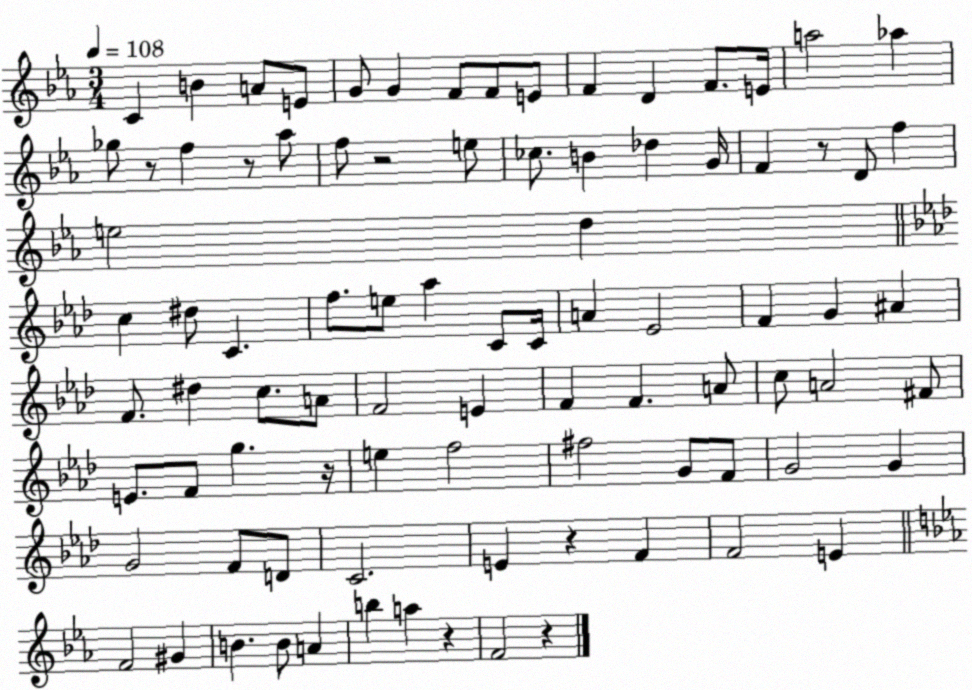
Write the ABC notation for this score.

X:1
T:
M:3/4
L:1/8
Q:1/4=108
K:Eb
C2 =B2 =A =E | G G2 F F =E | F2 D2 F3/2 =E/2 | =a4 _a2 |
_g z f2 z a | f z4 =e | _c3/2 =B2 _d2 G/2 | F2 z D f2 |
=e4 d2 ||
K:Fm
c2 ^d C3 | f3/2 =e a2 C C/2 | =A2 E4 | F2 G2 ^A2 |
F3/2 ^d2 c3/2 =A | F4 =E2 | F2 F3 =A | c =A4 ^F |
=E3/2 F g3 z/2 | =e2 f4 | ^f4 G =F | G4 G2 |
G4 F =D | C6 | =E2 z2 F2 | F4 =E2 ||
K:Cm
F4 ^G2 | =B3 =B =A2 | =b2 =a2 z2 | F4 z2 |]